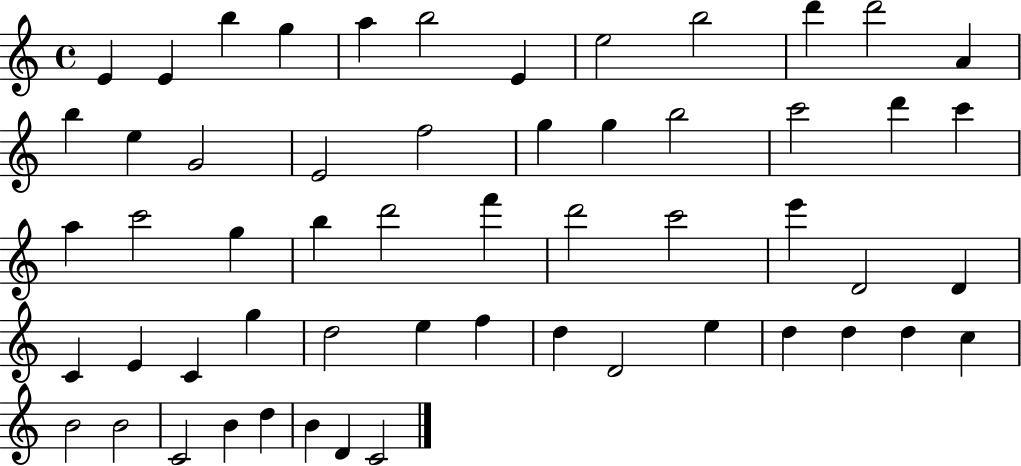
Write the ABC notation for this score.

X:1
T:
M:C
L:1/8
K:C
E2 E2 b2 g2 | a2 b4 E2 | e4 b4 | d'2 d'4 A2 |
b2 e2 G4 | E4 f4 | g2 g2 b4 | c'4 d'2 c'2 |
a2 c'4 g2 | b2 d'4 f'2 | d'4 c'4 | e'2 D4 D2 |
C2 E2 C2 g2 | d4 e2 f2 | d2 D4 e2 | d2 d2 d2 c2 |
B4 B4 | C4 B2 d2 | B2 D2 C4 |]